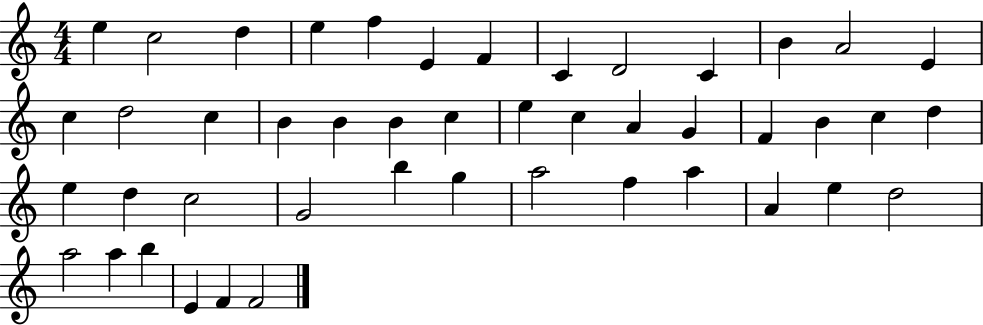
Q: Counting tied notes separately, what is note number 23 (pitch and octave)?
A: A4